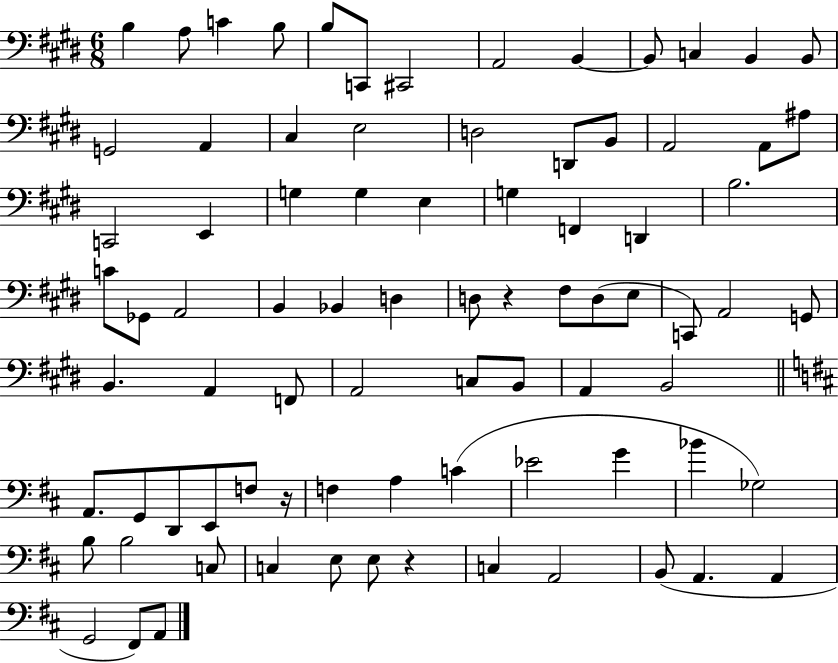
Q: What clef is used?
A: bass